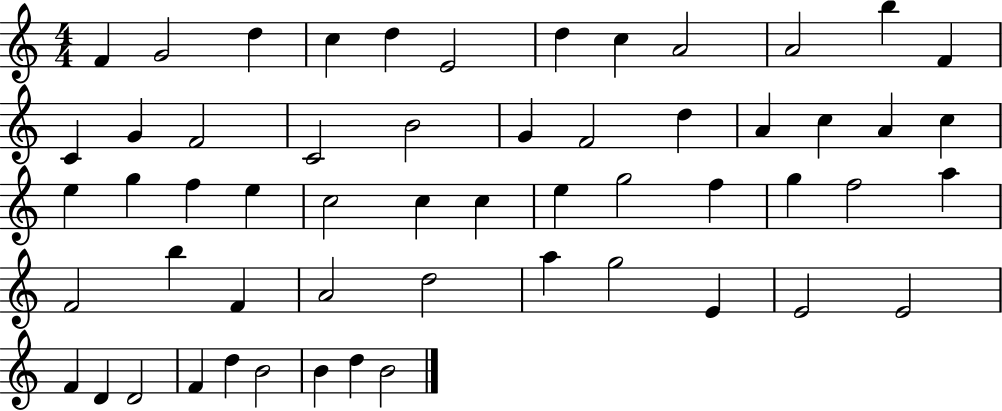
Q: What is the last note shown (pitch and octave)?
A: B4